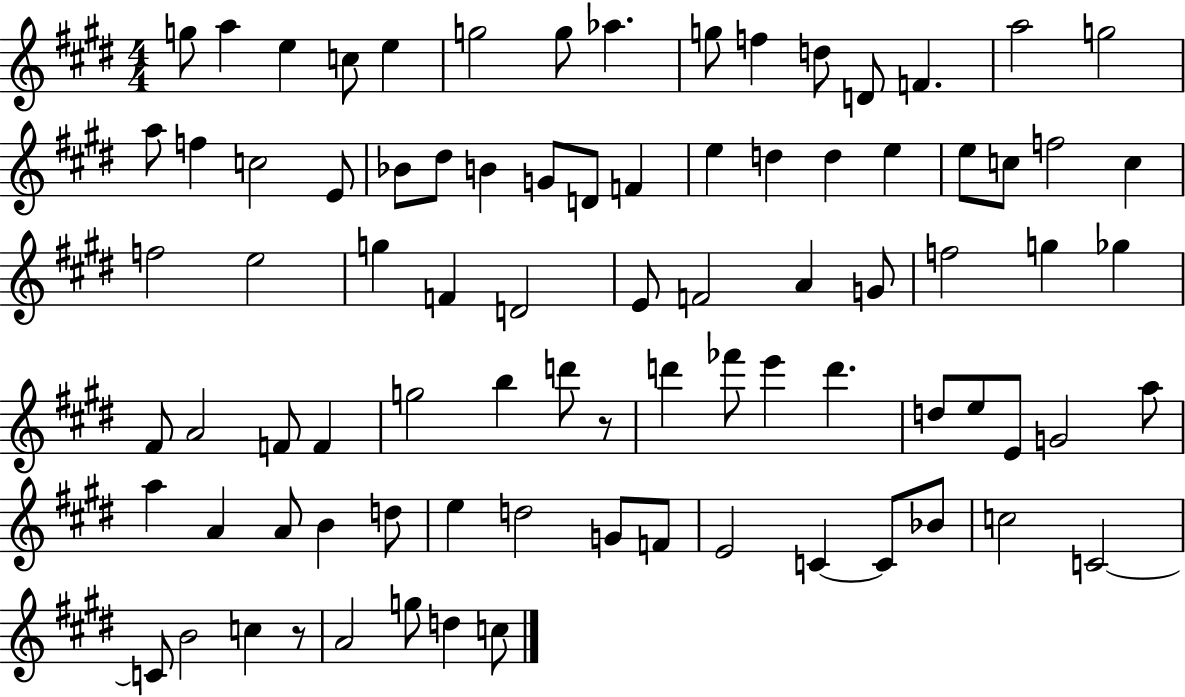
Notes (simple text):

G5/e A5/q E5/q C5/e E5/q G5/h G5/e Ab5/q. G5/e F5/q D5/e D4/e F4/q. A5/h G5/h A5/e F5/q C5/h E4/e Bb4/e D#5/e B4/q G4/e D4/e F4/q E5/q D5/q D5/q E5/q E5/e C5/e F5/h C5/q F5/h E5/h G5/q F4/q D4/h E4/e F4/h A4/q G4/e F5/h G5/q Gb5/q F#4/e A4/h F4/e F4/q G5/h B5/q D6/e R/e D6/q Fb6/e E6/q D6/q. D5/e E5/e E4/e G4/h A5/e A5/q A4/q A4/e B4/q D5/e E5/q D5/h G4/e F4/e E4/h C4/q C4/e Bb4/e C5/h C4/h C4/e B4/h C5/q R/e A4/h G5/e D5/q C5/e